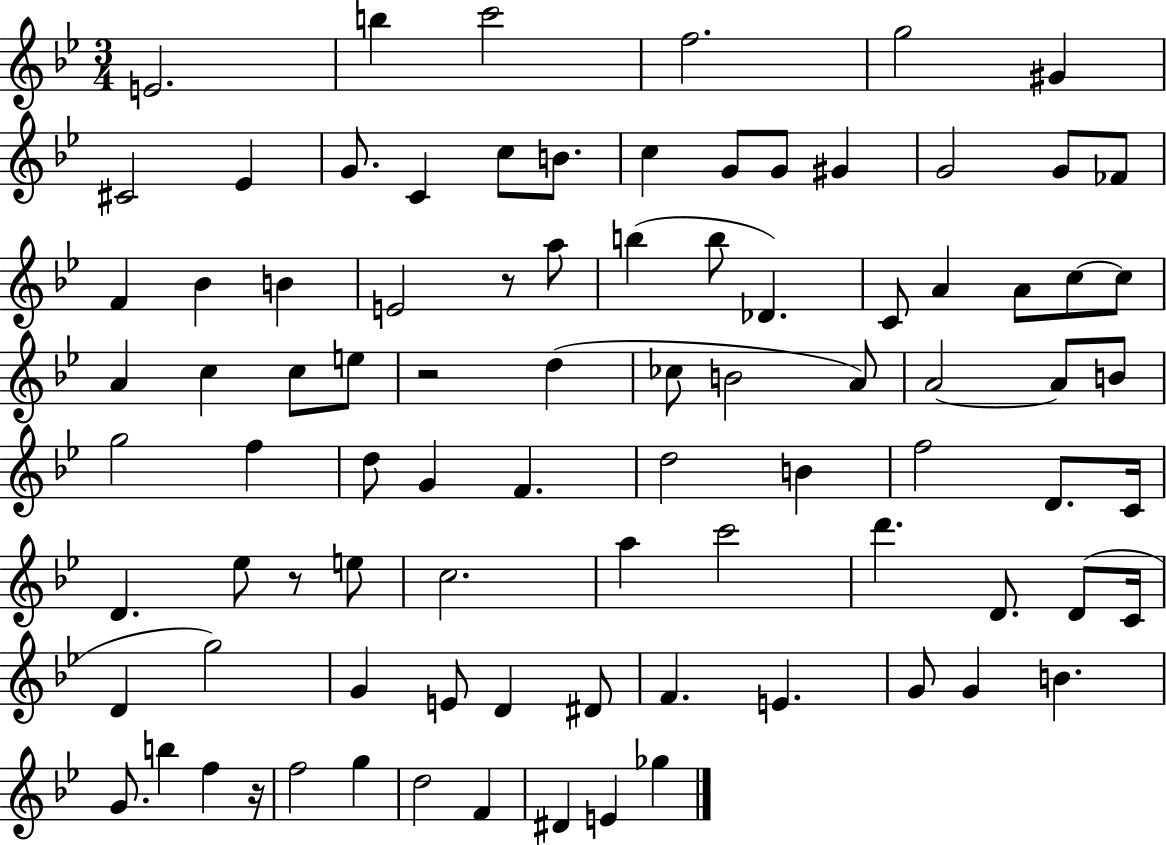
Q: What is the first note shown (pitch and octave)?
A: E4